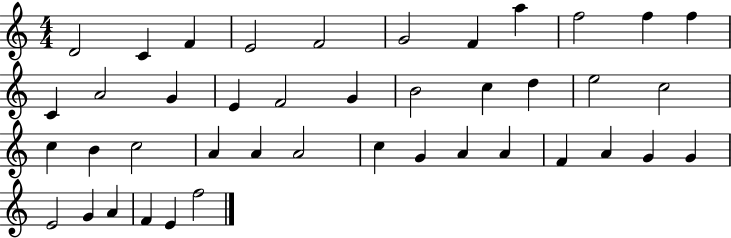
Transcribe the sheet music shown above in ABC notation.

X:1
T:
M:4/4
L:1/8
K:C
D4 C2 F2 | E4 F4 | G4 F2 a2 | f4 f2 f2 |
C2 A4 G2 | E2 F4 G2 | B4 c2 d2 | e4 c4 |
c2 B2 c4 | A2 A2 A4 | c2 G2 A2 A2 | F2 A2 G2 G2 |
E4 G2 A2 | F2 E2 f4 |]